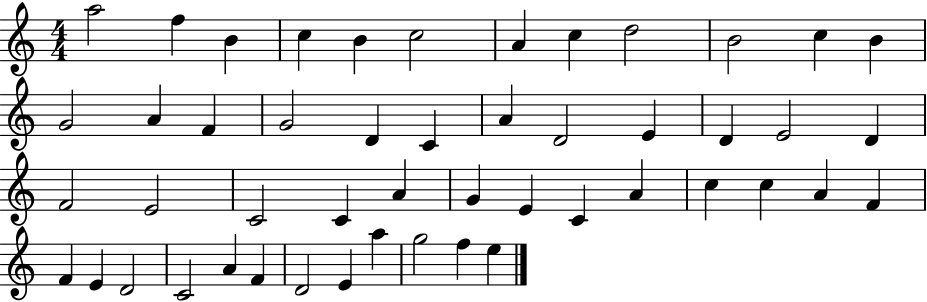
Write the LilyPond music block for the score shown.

{
  \clef treble
  \numericTimeSignature
  \time 4/4
  \key c \major
  a''2 f''4 b'4 | c''4 b'4 c''2 | a'4 c''4 d''2 | b'2 c''4 b'4 | \break g'2 a'4 f'4 | g'2 d'4 c'4 | a'4 d'2 e'4 | d'4 e'2 d'4 | \break f'2 e'2 | c'2 c'4 a'4 | g'4 e'4 c'4 a'4 | c''4 c''4 a'4 f'4 | \break f'4 e'4 d'2 | c'2 a'4 f'4 | d'2 e'4 a''4 | g''2 f''4 e''4 | \break \bar "|."
}